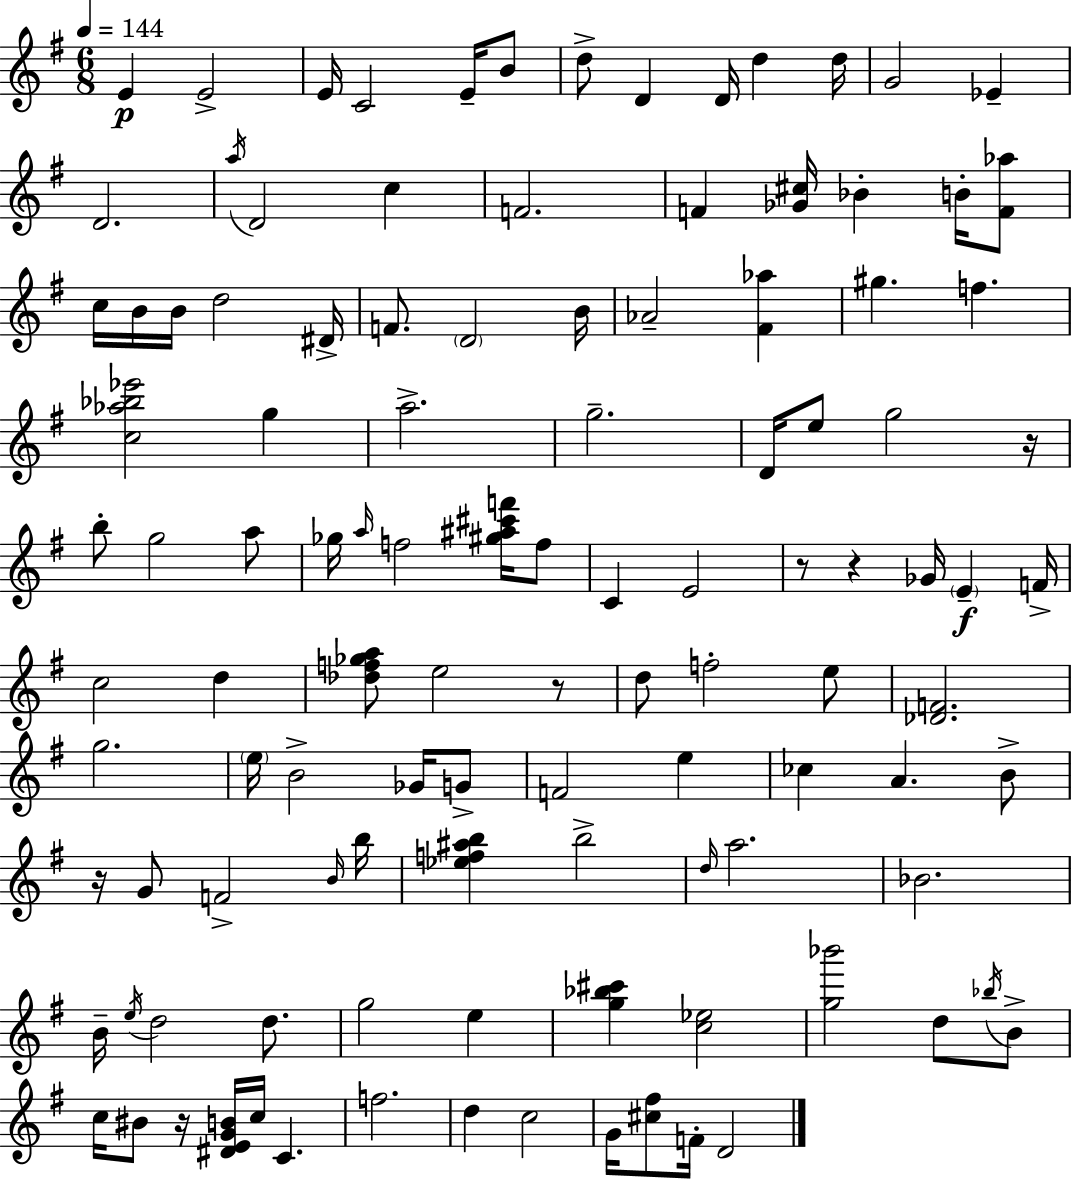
E4/q E4/h E4/s C4/h E4/s B4/e D5/e D4/q D4/s D5/q D5/s G4/h Eb4/q D4/h. {A5/s} D4/h C5/q F4/h. F4/q [Gb4,C#5]/s Bb4/q B4/s [F4,Ab5]/e C5/s B4/s B4/s D5/h D#4/s F4/e. D4/h B4/s Ab4/h [F#4,Ab5]/q G#5/q. F5/q. [C5,Ab5,Bb5,Eb6]/h G5/q A5/h. G5/h. D4/s E5/e G5/h R/s B5/e G5/h A5/e Gb5/s {A5/s} F5/h [G#5,A#5,C#6,F6]/s F5/e C4/q E4/h R/e R/q Gb4/s E4/q F4/s C5/h D5/q [Db5,F5,Gb5,A5]/e E5/h R/e D5/e F5/h E5/e [Db4,F4]/h. G5/h. E5/s B4/h Gb4/s G4/e F4/h E5/q Cb5/q A4/q. B4/e R/s G4/e F4/h {B4/s} B5/s [Eb5,F5,A#5,B5]/q B5/h {D5/s} A5/h. Bb4/h. B4/s {E5/s} D5/h D5/e. G5/h E5/q [G5,Bb5,C#6]/q [C5,Eb5]/h [G5,Bb6]/h D5/e {Bb5/s} B4/e C5/s B#4/e R/s [D#4,E4,G4,B4]/s C5/s C4/q. F5/h. D5/q C5/h G4/s [C#5,F#5]/e F4/s D4/h